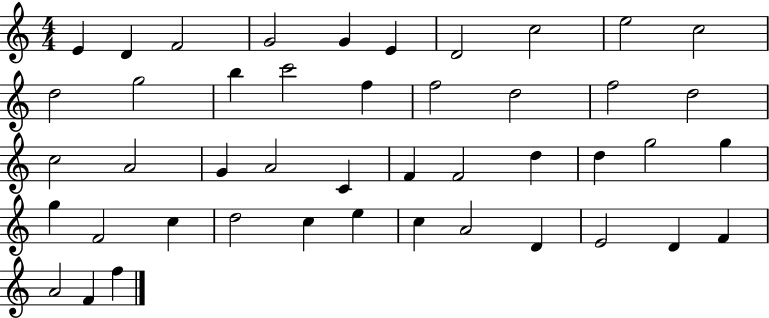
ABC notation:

X:1
T:
M:4/4
L:1/8
K:C
E2 D2 F4 | G4 G2 E2 | D4 c4 | e4 c4 |
d4 g4 | b2 c'4 f2 | f4 d4 | f4 d4 |
c4 A4 | G2 A4 C2 | F2 F4 d2 | d2 g4 g2 |
g2 F4 c2 | d4 c2 e2 | c2 A4 D2 | E4 D2 F2 |
A4 F2 f2 |]